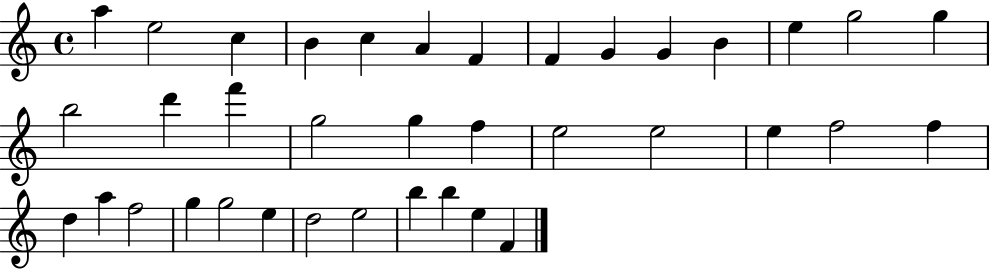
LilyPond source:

{
  \clef treble
  \time 4/4
  \defaultTimeSignature
  \key c \major
  a''4 e''2 c''4 | b'4 c''4 a'4 f'4 | f'4 g'4 g'4 b'4 | e''4 g''2 g''4 | \break b''2 d'''4 f'''4 | g''2 g''4 f''4 | e''2 e''2 | e''4 f''2 f''4 | \break d''4 a''4 f''2 | g''4 g''2 e''4 | d''2 e''2 | b''4 b''4 e''4 f'4 | \break \bar "|."
}